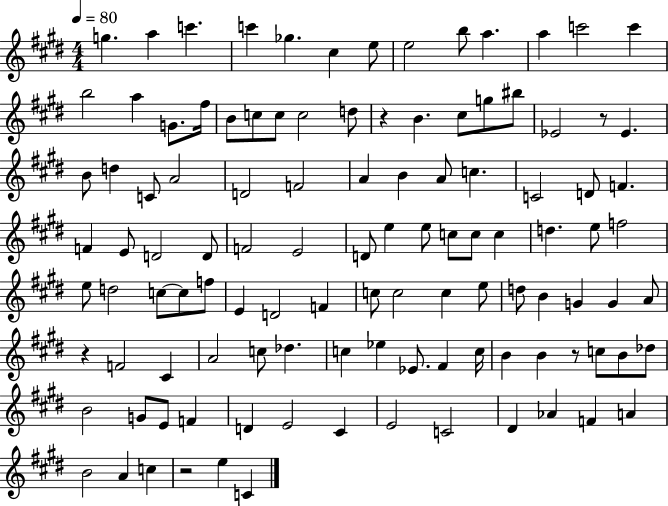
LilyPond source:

{
  \clef treble
  \numericTimeSignature
  \time 4/4
  \key e \major
  \tempo 4 = 80
  g''4. a''4 c'''4. | c'''4 ges''4. cis''4 e''8 | e''2 b''8 a''4. | a''4 c'''2 c'''4 | \break b''2 a''4 g'8. fis''16 | b'8 c''8 c''8 c''2 d''8 | r4 b'4. cis''8 g''8 bis''8 | ees'2 r8 ees'4. | \break b'8 d''4 c'8 a'2 | d'2 f'2 | a'4 b'4 a'8 c''4. | c'2 d'8 f'4. | \break f'4 e'8 d'2 d'8 | f'2 e'2 | d'8 e''4 e''8 c''8 c''8 c''4 | d''4. e''8 f''2 | \break e''8 d''2 c''8~ c''8 f''8 | e'4 d'2 f'4 | c''8 c''2 c''4 e''8 | d''8 b'4 g'4 g'4 a'8 | \break r4 f'2 cis'4 | a'2 c''8 des''4. | c''4 ees''4 ees'8. fis'4 c''16 | b'4 b'4 r8 c''8 b'8 des''8 | \break b'2 g'8 e'8 f'4 | d'4 e'2 cis'4 | e'2 c'2 | dis'4 aes'4 f'4 a'4 | \break b'2 a'4 c''4 | r2 e''4 c'4 | \bar "|."
}